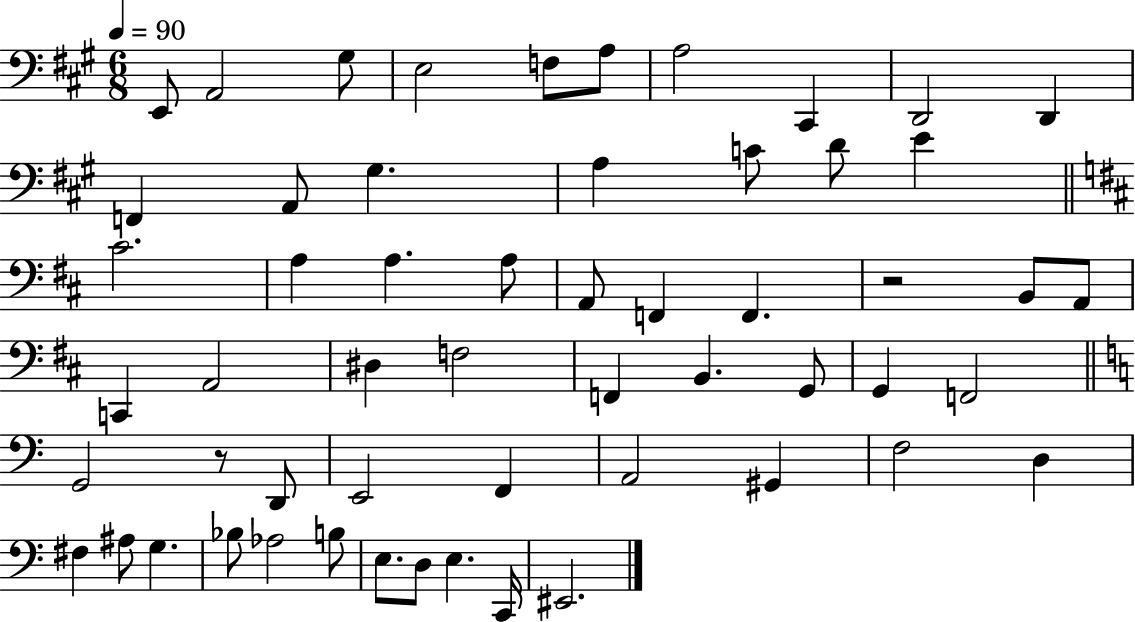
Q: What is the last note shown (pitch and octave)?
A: E#2